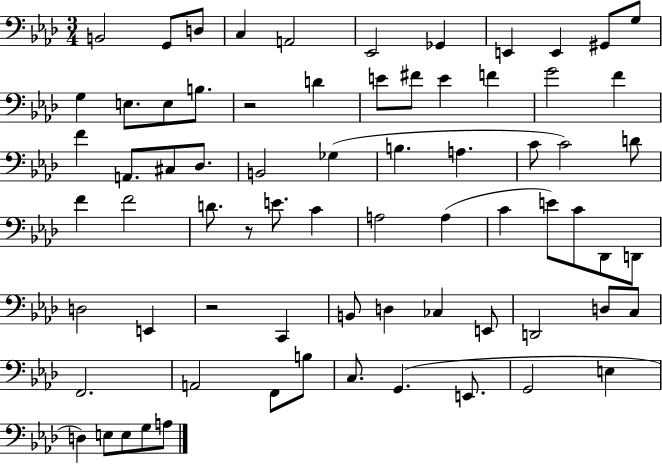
{
  \clef bass
  \numericTimeSignature
  \time 3/4
  \key aes \major
  b,2 g,8 d8 | c4 a,2 | ees,2 ges,4 | e,4 e,4 gis,8 g8 | \break g4 e8. e8 b8. | r2 d'4 | e'8 fis'8 e'4 f'4 | g'2 f'4 | \break f'4 a,8. cis8 des8. | b,2 ges4( | b4. a4. | c'8 c'2) d'8 | \break f'4 f'2 | d'8. r8 e'8. c'4 | a2 a4( | c'4 e'8) c'8 des,8 d,8 | \break d2 e,4 | r2 c,4 | b,8 d4 ces4 e,8 | d,2 d8 c8 | \break f,2. | a,2 f,8 b8 | c8. g,4.( e,8. | g,2 e4 | \break d4) e8 e8 g8 a8 | \bar "|."
}